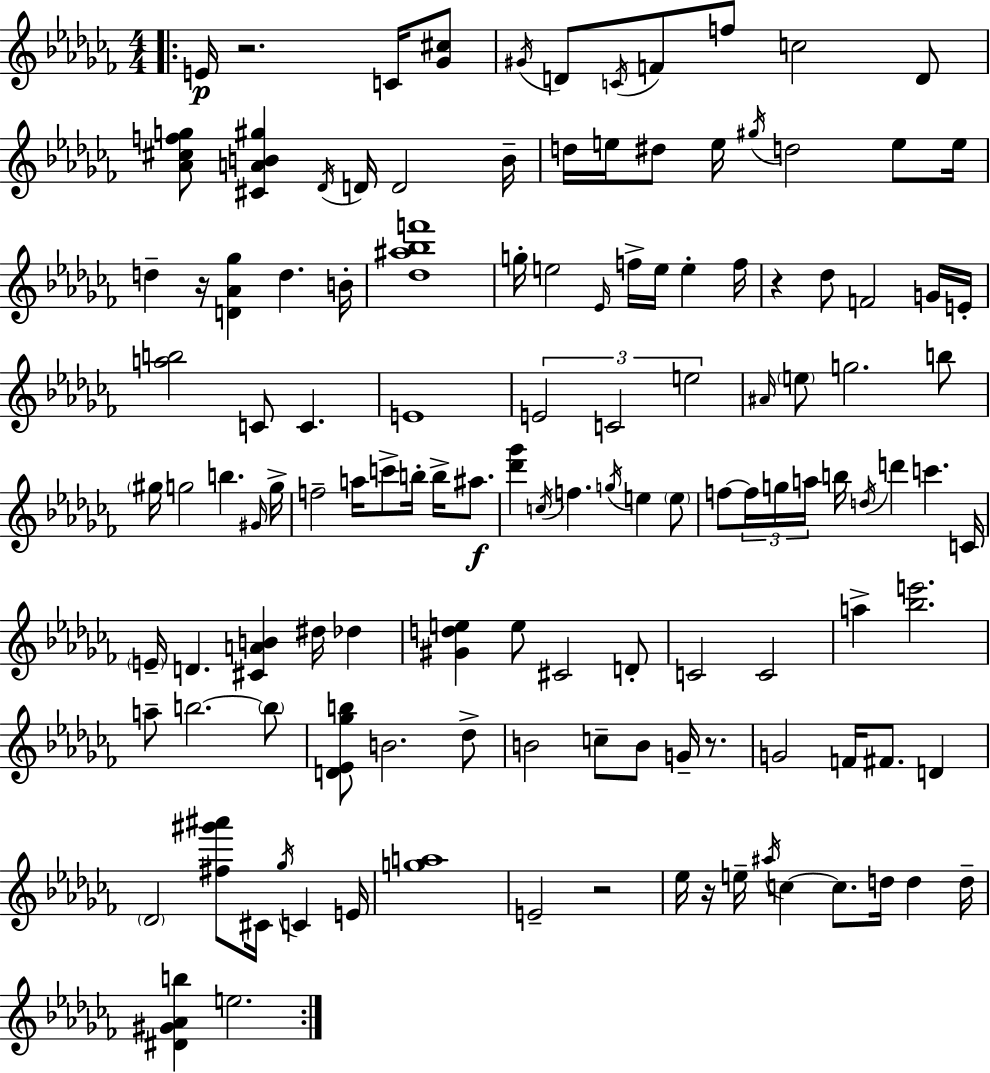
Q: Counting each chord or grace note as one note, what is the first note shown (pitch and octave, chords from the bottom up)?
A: E4